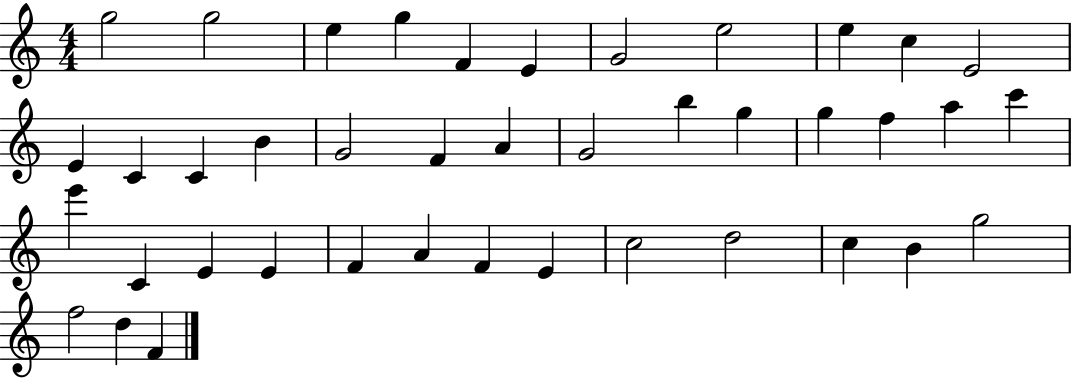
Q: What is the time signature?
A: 4/4